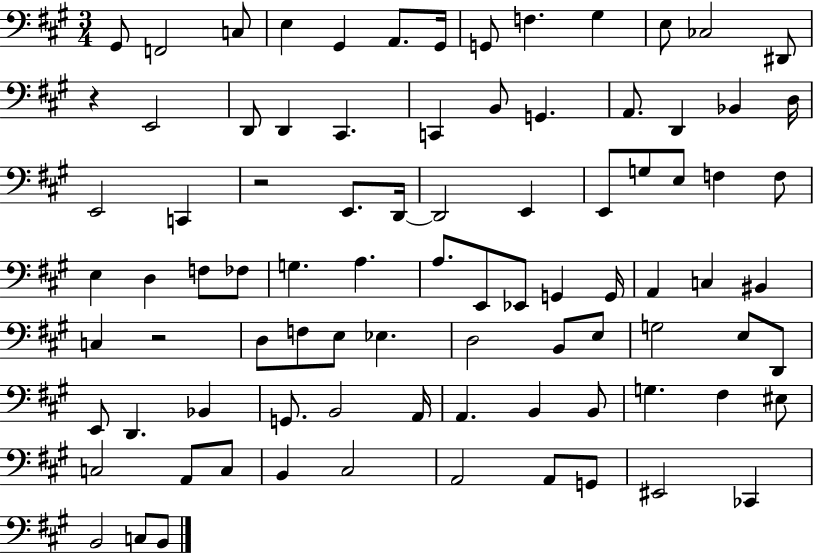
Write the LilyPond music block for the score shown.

{
  \clef bass
  \numericTimeSignature
  \time 3/4
  \key a \major
  gis,8 f,2 c8 | e4 gis,4 a,8. gis,16 | g,8 f4. gis4 | e8 ces2 dis,8 | \break r4 e,2 | d,8 d,4 cis,4. | c,4 b,8 g,4. | a,8. d,4 bes,4 d16 | \break e,2 c,4 | r2 e,8. d,16~ | d,2 e,4 | e,8 g8 e8 f4 f8 | \break e4 d4 f8 fes8 | g4. a4. | a8. e,8 ees,8 g,4 g,16 | a,4 c4 bis,4 | \break c4 r2 | d8 f8 e8 ees4. | d2 b,8 e8 | g2 e8 d,8 | \break e,8 d,4. bes,4 | g,8. b,2 a,16 | a,4. b,4 b,8 | g4. fis4 eis8 | \break c2 a,8 c8 | b,4 cis2 | a,2 a,8 g,8 | eis,2 ces,4 | \break b,2 c8 b,8 | \bar "|."
}